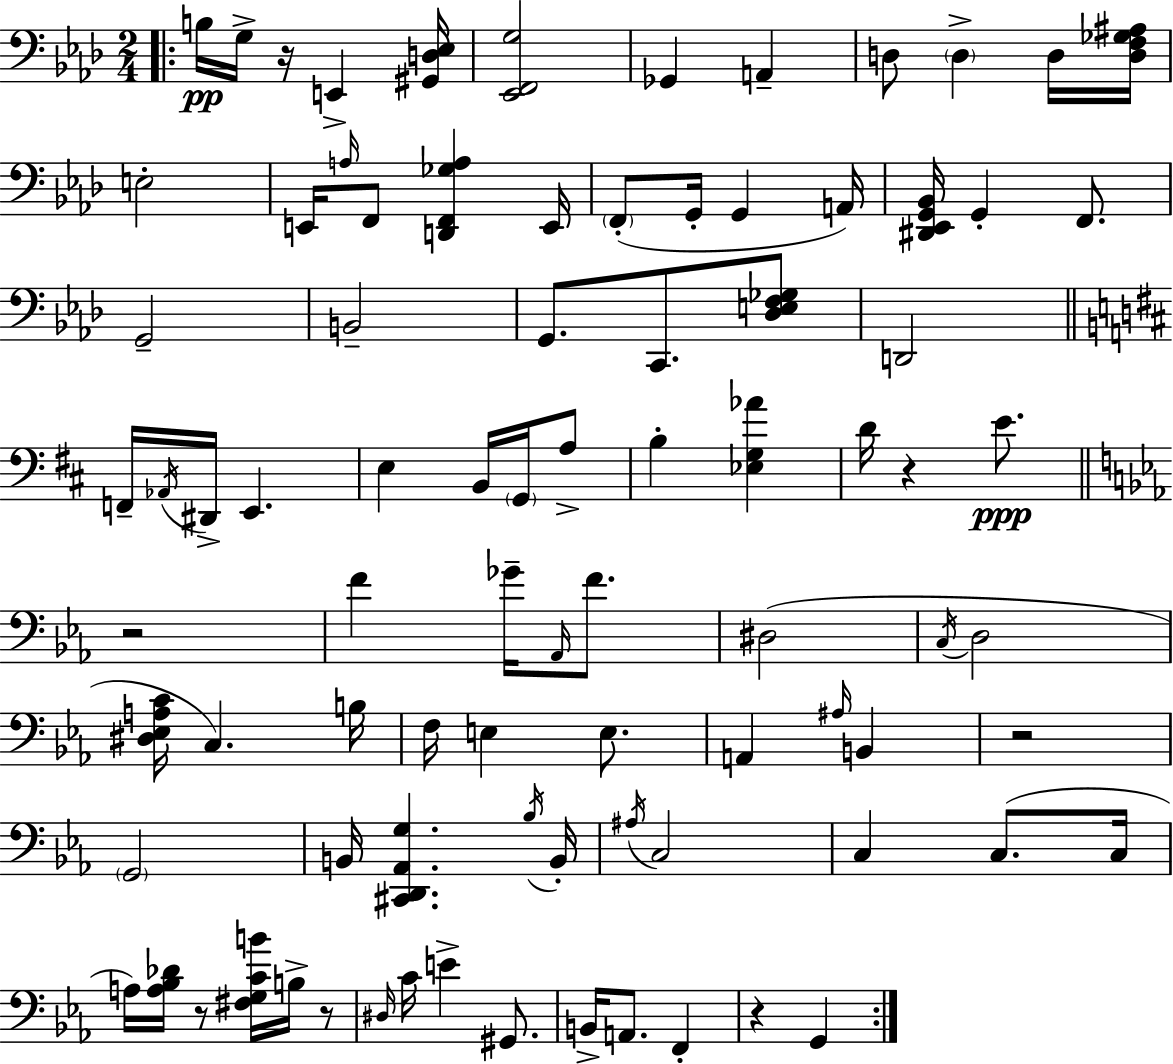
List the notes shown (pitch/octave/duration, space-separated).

B3/s G3/s R/s E2/q [G#2,D3,Eb3]/s [Eb2,F2,G3]/h Gb2/q A2/q D3/e D3/q D3/s [D3,F3,Gb3,A#3]/s E3/h E2/s {A3/s} F2/e [D2,F2,Gb3,A3]/q E2/s F2/e G2/s G2/q A2/s [D#2,Eb2,G2,Bb2]/s G2/q F2/e. G2/h B2/h G2/e. C2/e. [Db3,E3,F3,Gb3]/e D2/h F2/s {Ab2/s} D#2/s E2/q. E3/q B2/s G2/s A3/e B3/q [Eb3,G3,Ab4]/q D4/s R/q E4/e. R/h F4/q Gb4/s {Ab2/s} F4/e. D#3/h {C3/s} D3/h [D#3,Eb3,A3,C4]/s C3/q. B3/s F3/s E3/q E3/e. A2/q {A#3/s} B2/q R/h G2/h B2/s [C#2,D2,Ab2,G3]/q. {Bb3/s} B2/s {A#3/s} C3/h C3/q C3/e. C3/s A3/s [A3,Bb3,Db4]/s R/e [F#3,G3,C4,B4]/s B3/s R/e {D#3/s} C4/s E4/q G#2/e. B2/s A2/e. F2/q R/q G2/q